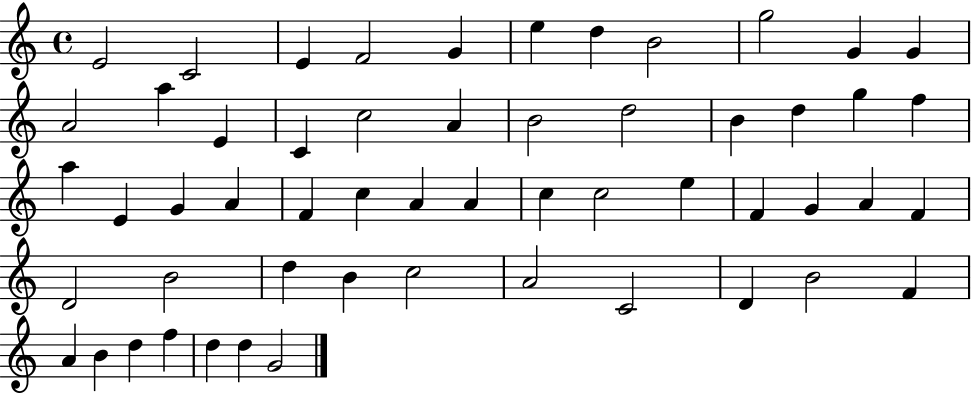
X:1
T:
M:C
L:1/8
K:C
E4 C4 | E2 F4 G2 | e2 d2 B4 | g4 G2 G2 |
A4 a2 E2 | C2 c4 A2 | B4 d4 | B2 d2 g2 f2 |
a2 E2 G2 A2 | F2 c2 A2 A2 | c2 c4 e2 | F2 G2 A2 F2 |
D4 B4 | d2 B2 c4 | A4 C4 | D2 B4 F2 |
A2 B2 d2 f2 | d2 d2 G4 |]